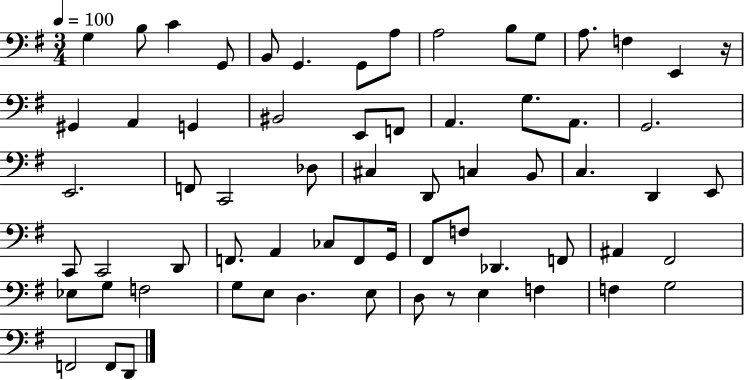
G3/q B3/e C4/q G2/e B2/e G2/q. G2/e A3/e A3/h B3/e G3/e A3/e. F3/q E2/q R/s G#2/q A2/q G2/q B#2/h E2/e F2/e A2/q. G3/e. A2/e. G2/h. E2/h. F2/e C2/h Db3/e C#3/q D2/e C3/q B2/e C3/q. D2/q E2/e C2/e C2/h D2/e F2/e. A2/q Cb3/e F2/e G2/s F#2/e F3/e Db2/q. F2/e A#2/q F#2/h Eb3/e G3/e F3/h G3/e E3/e D3/q. E3/e D3/e R/e E3/q F3/q F3/q G3/h F2/h F2/e D2/e